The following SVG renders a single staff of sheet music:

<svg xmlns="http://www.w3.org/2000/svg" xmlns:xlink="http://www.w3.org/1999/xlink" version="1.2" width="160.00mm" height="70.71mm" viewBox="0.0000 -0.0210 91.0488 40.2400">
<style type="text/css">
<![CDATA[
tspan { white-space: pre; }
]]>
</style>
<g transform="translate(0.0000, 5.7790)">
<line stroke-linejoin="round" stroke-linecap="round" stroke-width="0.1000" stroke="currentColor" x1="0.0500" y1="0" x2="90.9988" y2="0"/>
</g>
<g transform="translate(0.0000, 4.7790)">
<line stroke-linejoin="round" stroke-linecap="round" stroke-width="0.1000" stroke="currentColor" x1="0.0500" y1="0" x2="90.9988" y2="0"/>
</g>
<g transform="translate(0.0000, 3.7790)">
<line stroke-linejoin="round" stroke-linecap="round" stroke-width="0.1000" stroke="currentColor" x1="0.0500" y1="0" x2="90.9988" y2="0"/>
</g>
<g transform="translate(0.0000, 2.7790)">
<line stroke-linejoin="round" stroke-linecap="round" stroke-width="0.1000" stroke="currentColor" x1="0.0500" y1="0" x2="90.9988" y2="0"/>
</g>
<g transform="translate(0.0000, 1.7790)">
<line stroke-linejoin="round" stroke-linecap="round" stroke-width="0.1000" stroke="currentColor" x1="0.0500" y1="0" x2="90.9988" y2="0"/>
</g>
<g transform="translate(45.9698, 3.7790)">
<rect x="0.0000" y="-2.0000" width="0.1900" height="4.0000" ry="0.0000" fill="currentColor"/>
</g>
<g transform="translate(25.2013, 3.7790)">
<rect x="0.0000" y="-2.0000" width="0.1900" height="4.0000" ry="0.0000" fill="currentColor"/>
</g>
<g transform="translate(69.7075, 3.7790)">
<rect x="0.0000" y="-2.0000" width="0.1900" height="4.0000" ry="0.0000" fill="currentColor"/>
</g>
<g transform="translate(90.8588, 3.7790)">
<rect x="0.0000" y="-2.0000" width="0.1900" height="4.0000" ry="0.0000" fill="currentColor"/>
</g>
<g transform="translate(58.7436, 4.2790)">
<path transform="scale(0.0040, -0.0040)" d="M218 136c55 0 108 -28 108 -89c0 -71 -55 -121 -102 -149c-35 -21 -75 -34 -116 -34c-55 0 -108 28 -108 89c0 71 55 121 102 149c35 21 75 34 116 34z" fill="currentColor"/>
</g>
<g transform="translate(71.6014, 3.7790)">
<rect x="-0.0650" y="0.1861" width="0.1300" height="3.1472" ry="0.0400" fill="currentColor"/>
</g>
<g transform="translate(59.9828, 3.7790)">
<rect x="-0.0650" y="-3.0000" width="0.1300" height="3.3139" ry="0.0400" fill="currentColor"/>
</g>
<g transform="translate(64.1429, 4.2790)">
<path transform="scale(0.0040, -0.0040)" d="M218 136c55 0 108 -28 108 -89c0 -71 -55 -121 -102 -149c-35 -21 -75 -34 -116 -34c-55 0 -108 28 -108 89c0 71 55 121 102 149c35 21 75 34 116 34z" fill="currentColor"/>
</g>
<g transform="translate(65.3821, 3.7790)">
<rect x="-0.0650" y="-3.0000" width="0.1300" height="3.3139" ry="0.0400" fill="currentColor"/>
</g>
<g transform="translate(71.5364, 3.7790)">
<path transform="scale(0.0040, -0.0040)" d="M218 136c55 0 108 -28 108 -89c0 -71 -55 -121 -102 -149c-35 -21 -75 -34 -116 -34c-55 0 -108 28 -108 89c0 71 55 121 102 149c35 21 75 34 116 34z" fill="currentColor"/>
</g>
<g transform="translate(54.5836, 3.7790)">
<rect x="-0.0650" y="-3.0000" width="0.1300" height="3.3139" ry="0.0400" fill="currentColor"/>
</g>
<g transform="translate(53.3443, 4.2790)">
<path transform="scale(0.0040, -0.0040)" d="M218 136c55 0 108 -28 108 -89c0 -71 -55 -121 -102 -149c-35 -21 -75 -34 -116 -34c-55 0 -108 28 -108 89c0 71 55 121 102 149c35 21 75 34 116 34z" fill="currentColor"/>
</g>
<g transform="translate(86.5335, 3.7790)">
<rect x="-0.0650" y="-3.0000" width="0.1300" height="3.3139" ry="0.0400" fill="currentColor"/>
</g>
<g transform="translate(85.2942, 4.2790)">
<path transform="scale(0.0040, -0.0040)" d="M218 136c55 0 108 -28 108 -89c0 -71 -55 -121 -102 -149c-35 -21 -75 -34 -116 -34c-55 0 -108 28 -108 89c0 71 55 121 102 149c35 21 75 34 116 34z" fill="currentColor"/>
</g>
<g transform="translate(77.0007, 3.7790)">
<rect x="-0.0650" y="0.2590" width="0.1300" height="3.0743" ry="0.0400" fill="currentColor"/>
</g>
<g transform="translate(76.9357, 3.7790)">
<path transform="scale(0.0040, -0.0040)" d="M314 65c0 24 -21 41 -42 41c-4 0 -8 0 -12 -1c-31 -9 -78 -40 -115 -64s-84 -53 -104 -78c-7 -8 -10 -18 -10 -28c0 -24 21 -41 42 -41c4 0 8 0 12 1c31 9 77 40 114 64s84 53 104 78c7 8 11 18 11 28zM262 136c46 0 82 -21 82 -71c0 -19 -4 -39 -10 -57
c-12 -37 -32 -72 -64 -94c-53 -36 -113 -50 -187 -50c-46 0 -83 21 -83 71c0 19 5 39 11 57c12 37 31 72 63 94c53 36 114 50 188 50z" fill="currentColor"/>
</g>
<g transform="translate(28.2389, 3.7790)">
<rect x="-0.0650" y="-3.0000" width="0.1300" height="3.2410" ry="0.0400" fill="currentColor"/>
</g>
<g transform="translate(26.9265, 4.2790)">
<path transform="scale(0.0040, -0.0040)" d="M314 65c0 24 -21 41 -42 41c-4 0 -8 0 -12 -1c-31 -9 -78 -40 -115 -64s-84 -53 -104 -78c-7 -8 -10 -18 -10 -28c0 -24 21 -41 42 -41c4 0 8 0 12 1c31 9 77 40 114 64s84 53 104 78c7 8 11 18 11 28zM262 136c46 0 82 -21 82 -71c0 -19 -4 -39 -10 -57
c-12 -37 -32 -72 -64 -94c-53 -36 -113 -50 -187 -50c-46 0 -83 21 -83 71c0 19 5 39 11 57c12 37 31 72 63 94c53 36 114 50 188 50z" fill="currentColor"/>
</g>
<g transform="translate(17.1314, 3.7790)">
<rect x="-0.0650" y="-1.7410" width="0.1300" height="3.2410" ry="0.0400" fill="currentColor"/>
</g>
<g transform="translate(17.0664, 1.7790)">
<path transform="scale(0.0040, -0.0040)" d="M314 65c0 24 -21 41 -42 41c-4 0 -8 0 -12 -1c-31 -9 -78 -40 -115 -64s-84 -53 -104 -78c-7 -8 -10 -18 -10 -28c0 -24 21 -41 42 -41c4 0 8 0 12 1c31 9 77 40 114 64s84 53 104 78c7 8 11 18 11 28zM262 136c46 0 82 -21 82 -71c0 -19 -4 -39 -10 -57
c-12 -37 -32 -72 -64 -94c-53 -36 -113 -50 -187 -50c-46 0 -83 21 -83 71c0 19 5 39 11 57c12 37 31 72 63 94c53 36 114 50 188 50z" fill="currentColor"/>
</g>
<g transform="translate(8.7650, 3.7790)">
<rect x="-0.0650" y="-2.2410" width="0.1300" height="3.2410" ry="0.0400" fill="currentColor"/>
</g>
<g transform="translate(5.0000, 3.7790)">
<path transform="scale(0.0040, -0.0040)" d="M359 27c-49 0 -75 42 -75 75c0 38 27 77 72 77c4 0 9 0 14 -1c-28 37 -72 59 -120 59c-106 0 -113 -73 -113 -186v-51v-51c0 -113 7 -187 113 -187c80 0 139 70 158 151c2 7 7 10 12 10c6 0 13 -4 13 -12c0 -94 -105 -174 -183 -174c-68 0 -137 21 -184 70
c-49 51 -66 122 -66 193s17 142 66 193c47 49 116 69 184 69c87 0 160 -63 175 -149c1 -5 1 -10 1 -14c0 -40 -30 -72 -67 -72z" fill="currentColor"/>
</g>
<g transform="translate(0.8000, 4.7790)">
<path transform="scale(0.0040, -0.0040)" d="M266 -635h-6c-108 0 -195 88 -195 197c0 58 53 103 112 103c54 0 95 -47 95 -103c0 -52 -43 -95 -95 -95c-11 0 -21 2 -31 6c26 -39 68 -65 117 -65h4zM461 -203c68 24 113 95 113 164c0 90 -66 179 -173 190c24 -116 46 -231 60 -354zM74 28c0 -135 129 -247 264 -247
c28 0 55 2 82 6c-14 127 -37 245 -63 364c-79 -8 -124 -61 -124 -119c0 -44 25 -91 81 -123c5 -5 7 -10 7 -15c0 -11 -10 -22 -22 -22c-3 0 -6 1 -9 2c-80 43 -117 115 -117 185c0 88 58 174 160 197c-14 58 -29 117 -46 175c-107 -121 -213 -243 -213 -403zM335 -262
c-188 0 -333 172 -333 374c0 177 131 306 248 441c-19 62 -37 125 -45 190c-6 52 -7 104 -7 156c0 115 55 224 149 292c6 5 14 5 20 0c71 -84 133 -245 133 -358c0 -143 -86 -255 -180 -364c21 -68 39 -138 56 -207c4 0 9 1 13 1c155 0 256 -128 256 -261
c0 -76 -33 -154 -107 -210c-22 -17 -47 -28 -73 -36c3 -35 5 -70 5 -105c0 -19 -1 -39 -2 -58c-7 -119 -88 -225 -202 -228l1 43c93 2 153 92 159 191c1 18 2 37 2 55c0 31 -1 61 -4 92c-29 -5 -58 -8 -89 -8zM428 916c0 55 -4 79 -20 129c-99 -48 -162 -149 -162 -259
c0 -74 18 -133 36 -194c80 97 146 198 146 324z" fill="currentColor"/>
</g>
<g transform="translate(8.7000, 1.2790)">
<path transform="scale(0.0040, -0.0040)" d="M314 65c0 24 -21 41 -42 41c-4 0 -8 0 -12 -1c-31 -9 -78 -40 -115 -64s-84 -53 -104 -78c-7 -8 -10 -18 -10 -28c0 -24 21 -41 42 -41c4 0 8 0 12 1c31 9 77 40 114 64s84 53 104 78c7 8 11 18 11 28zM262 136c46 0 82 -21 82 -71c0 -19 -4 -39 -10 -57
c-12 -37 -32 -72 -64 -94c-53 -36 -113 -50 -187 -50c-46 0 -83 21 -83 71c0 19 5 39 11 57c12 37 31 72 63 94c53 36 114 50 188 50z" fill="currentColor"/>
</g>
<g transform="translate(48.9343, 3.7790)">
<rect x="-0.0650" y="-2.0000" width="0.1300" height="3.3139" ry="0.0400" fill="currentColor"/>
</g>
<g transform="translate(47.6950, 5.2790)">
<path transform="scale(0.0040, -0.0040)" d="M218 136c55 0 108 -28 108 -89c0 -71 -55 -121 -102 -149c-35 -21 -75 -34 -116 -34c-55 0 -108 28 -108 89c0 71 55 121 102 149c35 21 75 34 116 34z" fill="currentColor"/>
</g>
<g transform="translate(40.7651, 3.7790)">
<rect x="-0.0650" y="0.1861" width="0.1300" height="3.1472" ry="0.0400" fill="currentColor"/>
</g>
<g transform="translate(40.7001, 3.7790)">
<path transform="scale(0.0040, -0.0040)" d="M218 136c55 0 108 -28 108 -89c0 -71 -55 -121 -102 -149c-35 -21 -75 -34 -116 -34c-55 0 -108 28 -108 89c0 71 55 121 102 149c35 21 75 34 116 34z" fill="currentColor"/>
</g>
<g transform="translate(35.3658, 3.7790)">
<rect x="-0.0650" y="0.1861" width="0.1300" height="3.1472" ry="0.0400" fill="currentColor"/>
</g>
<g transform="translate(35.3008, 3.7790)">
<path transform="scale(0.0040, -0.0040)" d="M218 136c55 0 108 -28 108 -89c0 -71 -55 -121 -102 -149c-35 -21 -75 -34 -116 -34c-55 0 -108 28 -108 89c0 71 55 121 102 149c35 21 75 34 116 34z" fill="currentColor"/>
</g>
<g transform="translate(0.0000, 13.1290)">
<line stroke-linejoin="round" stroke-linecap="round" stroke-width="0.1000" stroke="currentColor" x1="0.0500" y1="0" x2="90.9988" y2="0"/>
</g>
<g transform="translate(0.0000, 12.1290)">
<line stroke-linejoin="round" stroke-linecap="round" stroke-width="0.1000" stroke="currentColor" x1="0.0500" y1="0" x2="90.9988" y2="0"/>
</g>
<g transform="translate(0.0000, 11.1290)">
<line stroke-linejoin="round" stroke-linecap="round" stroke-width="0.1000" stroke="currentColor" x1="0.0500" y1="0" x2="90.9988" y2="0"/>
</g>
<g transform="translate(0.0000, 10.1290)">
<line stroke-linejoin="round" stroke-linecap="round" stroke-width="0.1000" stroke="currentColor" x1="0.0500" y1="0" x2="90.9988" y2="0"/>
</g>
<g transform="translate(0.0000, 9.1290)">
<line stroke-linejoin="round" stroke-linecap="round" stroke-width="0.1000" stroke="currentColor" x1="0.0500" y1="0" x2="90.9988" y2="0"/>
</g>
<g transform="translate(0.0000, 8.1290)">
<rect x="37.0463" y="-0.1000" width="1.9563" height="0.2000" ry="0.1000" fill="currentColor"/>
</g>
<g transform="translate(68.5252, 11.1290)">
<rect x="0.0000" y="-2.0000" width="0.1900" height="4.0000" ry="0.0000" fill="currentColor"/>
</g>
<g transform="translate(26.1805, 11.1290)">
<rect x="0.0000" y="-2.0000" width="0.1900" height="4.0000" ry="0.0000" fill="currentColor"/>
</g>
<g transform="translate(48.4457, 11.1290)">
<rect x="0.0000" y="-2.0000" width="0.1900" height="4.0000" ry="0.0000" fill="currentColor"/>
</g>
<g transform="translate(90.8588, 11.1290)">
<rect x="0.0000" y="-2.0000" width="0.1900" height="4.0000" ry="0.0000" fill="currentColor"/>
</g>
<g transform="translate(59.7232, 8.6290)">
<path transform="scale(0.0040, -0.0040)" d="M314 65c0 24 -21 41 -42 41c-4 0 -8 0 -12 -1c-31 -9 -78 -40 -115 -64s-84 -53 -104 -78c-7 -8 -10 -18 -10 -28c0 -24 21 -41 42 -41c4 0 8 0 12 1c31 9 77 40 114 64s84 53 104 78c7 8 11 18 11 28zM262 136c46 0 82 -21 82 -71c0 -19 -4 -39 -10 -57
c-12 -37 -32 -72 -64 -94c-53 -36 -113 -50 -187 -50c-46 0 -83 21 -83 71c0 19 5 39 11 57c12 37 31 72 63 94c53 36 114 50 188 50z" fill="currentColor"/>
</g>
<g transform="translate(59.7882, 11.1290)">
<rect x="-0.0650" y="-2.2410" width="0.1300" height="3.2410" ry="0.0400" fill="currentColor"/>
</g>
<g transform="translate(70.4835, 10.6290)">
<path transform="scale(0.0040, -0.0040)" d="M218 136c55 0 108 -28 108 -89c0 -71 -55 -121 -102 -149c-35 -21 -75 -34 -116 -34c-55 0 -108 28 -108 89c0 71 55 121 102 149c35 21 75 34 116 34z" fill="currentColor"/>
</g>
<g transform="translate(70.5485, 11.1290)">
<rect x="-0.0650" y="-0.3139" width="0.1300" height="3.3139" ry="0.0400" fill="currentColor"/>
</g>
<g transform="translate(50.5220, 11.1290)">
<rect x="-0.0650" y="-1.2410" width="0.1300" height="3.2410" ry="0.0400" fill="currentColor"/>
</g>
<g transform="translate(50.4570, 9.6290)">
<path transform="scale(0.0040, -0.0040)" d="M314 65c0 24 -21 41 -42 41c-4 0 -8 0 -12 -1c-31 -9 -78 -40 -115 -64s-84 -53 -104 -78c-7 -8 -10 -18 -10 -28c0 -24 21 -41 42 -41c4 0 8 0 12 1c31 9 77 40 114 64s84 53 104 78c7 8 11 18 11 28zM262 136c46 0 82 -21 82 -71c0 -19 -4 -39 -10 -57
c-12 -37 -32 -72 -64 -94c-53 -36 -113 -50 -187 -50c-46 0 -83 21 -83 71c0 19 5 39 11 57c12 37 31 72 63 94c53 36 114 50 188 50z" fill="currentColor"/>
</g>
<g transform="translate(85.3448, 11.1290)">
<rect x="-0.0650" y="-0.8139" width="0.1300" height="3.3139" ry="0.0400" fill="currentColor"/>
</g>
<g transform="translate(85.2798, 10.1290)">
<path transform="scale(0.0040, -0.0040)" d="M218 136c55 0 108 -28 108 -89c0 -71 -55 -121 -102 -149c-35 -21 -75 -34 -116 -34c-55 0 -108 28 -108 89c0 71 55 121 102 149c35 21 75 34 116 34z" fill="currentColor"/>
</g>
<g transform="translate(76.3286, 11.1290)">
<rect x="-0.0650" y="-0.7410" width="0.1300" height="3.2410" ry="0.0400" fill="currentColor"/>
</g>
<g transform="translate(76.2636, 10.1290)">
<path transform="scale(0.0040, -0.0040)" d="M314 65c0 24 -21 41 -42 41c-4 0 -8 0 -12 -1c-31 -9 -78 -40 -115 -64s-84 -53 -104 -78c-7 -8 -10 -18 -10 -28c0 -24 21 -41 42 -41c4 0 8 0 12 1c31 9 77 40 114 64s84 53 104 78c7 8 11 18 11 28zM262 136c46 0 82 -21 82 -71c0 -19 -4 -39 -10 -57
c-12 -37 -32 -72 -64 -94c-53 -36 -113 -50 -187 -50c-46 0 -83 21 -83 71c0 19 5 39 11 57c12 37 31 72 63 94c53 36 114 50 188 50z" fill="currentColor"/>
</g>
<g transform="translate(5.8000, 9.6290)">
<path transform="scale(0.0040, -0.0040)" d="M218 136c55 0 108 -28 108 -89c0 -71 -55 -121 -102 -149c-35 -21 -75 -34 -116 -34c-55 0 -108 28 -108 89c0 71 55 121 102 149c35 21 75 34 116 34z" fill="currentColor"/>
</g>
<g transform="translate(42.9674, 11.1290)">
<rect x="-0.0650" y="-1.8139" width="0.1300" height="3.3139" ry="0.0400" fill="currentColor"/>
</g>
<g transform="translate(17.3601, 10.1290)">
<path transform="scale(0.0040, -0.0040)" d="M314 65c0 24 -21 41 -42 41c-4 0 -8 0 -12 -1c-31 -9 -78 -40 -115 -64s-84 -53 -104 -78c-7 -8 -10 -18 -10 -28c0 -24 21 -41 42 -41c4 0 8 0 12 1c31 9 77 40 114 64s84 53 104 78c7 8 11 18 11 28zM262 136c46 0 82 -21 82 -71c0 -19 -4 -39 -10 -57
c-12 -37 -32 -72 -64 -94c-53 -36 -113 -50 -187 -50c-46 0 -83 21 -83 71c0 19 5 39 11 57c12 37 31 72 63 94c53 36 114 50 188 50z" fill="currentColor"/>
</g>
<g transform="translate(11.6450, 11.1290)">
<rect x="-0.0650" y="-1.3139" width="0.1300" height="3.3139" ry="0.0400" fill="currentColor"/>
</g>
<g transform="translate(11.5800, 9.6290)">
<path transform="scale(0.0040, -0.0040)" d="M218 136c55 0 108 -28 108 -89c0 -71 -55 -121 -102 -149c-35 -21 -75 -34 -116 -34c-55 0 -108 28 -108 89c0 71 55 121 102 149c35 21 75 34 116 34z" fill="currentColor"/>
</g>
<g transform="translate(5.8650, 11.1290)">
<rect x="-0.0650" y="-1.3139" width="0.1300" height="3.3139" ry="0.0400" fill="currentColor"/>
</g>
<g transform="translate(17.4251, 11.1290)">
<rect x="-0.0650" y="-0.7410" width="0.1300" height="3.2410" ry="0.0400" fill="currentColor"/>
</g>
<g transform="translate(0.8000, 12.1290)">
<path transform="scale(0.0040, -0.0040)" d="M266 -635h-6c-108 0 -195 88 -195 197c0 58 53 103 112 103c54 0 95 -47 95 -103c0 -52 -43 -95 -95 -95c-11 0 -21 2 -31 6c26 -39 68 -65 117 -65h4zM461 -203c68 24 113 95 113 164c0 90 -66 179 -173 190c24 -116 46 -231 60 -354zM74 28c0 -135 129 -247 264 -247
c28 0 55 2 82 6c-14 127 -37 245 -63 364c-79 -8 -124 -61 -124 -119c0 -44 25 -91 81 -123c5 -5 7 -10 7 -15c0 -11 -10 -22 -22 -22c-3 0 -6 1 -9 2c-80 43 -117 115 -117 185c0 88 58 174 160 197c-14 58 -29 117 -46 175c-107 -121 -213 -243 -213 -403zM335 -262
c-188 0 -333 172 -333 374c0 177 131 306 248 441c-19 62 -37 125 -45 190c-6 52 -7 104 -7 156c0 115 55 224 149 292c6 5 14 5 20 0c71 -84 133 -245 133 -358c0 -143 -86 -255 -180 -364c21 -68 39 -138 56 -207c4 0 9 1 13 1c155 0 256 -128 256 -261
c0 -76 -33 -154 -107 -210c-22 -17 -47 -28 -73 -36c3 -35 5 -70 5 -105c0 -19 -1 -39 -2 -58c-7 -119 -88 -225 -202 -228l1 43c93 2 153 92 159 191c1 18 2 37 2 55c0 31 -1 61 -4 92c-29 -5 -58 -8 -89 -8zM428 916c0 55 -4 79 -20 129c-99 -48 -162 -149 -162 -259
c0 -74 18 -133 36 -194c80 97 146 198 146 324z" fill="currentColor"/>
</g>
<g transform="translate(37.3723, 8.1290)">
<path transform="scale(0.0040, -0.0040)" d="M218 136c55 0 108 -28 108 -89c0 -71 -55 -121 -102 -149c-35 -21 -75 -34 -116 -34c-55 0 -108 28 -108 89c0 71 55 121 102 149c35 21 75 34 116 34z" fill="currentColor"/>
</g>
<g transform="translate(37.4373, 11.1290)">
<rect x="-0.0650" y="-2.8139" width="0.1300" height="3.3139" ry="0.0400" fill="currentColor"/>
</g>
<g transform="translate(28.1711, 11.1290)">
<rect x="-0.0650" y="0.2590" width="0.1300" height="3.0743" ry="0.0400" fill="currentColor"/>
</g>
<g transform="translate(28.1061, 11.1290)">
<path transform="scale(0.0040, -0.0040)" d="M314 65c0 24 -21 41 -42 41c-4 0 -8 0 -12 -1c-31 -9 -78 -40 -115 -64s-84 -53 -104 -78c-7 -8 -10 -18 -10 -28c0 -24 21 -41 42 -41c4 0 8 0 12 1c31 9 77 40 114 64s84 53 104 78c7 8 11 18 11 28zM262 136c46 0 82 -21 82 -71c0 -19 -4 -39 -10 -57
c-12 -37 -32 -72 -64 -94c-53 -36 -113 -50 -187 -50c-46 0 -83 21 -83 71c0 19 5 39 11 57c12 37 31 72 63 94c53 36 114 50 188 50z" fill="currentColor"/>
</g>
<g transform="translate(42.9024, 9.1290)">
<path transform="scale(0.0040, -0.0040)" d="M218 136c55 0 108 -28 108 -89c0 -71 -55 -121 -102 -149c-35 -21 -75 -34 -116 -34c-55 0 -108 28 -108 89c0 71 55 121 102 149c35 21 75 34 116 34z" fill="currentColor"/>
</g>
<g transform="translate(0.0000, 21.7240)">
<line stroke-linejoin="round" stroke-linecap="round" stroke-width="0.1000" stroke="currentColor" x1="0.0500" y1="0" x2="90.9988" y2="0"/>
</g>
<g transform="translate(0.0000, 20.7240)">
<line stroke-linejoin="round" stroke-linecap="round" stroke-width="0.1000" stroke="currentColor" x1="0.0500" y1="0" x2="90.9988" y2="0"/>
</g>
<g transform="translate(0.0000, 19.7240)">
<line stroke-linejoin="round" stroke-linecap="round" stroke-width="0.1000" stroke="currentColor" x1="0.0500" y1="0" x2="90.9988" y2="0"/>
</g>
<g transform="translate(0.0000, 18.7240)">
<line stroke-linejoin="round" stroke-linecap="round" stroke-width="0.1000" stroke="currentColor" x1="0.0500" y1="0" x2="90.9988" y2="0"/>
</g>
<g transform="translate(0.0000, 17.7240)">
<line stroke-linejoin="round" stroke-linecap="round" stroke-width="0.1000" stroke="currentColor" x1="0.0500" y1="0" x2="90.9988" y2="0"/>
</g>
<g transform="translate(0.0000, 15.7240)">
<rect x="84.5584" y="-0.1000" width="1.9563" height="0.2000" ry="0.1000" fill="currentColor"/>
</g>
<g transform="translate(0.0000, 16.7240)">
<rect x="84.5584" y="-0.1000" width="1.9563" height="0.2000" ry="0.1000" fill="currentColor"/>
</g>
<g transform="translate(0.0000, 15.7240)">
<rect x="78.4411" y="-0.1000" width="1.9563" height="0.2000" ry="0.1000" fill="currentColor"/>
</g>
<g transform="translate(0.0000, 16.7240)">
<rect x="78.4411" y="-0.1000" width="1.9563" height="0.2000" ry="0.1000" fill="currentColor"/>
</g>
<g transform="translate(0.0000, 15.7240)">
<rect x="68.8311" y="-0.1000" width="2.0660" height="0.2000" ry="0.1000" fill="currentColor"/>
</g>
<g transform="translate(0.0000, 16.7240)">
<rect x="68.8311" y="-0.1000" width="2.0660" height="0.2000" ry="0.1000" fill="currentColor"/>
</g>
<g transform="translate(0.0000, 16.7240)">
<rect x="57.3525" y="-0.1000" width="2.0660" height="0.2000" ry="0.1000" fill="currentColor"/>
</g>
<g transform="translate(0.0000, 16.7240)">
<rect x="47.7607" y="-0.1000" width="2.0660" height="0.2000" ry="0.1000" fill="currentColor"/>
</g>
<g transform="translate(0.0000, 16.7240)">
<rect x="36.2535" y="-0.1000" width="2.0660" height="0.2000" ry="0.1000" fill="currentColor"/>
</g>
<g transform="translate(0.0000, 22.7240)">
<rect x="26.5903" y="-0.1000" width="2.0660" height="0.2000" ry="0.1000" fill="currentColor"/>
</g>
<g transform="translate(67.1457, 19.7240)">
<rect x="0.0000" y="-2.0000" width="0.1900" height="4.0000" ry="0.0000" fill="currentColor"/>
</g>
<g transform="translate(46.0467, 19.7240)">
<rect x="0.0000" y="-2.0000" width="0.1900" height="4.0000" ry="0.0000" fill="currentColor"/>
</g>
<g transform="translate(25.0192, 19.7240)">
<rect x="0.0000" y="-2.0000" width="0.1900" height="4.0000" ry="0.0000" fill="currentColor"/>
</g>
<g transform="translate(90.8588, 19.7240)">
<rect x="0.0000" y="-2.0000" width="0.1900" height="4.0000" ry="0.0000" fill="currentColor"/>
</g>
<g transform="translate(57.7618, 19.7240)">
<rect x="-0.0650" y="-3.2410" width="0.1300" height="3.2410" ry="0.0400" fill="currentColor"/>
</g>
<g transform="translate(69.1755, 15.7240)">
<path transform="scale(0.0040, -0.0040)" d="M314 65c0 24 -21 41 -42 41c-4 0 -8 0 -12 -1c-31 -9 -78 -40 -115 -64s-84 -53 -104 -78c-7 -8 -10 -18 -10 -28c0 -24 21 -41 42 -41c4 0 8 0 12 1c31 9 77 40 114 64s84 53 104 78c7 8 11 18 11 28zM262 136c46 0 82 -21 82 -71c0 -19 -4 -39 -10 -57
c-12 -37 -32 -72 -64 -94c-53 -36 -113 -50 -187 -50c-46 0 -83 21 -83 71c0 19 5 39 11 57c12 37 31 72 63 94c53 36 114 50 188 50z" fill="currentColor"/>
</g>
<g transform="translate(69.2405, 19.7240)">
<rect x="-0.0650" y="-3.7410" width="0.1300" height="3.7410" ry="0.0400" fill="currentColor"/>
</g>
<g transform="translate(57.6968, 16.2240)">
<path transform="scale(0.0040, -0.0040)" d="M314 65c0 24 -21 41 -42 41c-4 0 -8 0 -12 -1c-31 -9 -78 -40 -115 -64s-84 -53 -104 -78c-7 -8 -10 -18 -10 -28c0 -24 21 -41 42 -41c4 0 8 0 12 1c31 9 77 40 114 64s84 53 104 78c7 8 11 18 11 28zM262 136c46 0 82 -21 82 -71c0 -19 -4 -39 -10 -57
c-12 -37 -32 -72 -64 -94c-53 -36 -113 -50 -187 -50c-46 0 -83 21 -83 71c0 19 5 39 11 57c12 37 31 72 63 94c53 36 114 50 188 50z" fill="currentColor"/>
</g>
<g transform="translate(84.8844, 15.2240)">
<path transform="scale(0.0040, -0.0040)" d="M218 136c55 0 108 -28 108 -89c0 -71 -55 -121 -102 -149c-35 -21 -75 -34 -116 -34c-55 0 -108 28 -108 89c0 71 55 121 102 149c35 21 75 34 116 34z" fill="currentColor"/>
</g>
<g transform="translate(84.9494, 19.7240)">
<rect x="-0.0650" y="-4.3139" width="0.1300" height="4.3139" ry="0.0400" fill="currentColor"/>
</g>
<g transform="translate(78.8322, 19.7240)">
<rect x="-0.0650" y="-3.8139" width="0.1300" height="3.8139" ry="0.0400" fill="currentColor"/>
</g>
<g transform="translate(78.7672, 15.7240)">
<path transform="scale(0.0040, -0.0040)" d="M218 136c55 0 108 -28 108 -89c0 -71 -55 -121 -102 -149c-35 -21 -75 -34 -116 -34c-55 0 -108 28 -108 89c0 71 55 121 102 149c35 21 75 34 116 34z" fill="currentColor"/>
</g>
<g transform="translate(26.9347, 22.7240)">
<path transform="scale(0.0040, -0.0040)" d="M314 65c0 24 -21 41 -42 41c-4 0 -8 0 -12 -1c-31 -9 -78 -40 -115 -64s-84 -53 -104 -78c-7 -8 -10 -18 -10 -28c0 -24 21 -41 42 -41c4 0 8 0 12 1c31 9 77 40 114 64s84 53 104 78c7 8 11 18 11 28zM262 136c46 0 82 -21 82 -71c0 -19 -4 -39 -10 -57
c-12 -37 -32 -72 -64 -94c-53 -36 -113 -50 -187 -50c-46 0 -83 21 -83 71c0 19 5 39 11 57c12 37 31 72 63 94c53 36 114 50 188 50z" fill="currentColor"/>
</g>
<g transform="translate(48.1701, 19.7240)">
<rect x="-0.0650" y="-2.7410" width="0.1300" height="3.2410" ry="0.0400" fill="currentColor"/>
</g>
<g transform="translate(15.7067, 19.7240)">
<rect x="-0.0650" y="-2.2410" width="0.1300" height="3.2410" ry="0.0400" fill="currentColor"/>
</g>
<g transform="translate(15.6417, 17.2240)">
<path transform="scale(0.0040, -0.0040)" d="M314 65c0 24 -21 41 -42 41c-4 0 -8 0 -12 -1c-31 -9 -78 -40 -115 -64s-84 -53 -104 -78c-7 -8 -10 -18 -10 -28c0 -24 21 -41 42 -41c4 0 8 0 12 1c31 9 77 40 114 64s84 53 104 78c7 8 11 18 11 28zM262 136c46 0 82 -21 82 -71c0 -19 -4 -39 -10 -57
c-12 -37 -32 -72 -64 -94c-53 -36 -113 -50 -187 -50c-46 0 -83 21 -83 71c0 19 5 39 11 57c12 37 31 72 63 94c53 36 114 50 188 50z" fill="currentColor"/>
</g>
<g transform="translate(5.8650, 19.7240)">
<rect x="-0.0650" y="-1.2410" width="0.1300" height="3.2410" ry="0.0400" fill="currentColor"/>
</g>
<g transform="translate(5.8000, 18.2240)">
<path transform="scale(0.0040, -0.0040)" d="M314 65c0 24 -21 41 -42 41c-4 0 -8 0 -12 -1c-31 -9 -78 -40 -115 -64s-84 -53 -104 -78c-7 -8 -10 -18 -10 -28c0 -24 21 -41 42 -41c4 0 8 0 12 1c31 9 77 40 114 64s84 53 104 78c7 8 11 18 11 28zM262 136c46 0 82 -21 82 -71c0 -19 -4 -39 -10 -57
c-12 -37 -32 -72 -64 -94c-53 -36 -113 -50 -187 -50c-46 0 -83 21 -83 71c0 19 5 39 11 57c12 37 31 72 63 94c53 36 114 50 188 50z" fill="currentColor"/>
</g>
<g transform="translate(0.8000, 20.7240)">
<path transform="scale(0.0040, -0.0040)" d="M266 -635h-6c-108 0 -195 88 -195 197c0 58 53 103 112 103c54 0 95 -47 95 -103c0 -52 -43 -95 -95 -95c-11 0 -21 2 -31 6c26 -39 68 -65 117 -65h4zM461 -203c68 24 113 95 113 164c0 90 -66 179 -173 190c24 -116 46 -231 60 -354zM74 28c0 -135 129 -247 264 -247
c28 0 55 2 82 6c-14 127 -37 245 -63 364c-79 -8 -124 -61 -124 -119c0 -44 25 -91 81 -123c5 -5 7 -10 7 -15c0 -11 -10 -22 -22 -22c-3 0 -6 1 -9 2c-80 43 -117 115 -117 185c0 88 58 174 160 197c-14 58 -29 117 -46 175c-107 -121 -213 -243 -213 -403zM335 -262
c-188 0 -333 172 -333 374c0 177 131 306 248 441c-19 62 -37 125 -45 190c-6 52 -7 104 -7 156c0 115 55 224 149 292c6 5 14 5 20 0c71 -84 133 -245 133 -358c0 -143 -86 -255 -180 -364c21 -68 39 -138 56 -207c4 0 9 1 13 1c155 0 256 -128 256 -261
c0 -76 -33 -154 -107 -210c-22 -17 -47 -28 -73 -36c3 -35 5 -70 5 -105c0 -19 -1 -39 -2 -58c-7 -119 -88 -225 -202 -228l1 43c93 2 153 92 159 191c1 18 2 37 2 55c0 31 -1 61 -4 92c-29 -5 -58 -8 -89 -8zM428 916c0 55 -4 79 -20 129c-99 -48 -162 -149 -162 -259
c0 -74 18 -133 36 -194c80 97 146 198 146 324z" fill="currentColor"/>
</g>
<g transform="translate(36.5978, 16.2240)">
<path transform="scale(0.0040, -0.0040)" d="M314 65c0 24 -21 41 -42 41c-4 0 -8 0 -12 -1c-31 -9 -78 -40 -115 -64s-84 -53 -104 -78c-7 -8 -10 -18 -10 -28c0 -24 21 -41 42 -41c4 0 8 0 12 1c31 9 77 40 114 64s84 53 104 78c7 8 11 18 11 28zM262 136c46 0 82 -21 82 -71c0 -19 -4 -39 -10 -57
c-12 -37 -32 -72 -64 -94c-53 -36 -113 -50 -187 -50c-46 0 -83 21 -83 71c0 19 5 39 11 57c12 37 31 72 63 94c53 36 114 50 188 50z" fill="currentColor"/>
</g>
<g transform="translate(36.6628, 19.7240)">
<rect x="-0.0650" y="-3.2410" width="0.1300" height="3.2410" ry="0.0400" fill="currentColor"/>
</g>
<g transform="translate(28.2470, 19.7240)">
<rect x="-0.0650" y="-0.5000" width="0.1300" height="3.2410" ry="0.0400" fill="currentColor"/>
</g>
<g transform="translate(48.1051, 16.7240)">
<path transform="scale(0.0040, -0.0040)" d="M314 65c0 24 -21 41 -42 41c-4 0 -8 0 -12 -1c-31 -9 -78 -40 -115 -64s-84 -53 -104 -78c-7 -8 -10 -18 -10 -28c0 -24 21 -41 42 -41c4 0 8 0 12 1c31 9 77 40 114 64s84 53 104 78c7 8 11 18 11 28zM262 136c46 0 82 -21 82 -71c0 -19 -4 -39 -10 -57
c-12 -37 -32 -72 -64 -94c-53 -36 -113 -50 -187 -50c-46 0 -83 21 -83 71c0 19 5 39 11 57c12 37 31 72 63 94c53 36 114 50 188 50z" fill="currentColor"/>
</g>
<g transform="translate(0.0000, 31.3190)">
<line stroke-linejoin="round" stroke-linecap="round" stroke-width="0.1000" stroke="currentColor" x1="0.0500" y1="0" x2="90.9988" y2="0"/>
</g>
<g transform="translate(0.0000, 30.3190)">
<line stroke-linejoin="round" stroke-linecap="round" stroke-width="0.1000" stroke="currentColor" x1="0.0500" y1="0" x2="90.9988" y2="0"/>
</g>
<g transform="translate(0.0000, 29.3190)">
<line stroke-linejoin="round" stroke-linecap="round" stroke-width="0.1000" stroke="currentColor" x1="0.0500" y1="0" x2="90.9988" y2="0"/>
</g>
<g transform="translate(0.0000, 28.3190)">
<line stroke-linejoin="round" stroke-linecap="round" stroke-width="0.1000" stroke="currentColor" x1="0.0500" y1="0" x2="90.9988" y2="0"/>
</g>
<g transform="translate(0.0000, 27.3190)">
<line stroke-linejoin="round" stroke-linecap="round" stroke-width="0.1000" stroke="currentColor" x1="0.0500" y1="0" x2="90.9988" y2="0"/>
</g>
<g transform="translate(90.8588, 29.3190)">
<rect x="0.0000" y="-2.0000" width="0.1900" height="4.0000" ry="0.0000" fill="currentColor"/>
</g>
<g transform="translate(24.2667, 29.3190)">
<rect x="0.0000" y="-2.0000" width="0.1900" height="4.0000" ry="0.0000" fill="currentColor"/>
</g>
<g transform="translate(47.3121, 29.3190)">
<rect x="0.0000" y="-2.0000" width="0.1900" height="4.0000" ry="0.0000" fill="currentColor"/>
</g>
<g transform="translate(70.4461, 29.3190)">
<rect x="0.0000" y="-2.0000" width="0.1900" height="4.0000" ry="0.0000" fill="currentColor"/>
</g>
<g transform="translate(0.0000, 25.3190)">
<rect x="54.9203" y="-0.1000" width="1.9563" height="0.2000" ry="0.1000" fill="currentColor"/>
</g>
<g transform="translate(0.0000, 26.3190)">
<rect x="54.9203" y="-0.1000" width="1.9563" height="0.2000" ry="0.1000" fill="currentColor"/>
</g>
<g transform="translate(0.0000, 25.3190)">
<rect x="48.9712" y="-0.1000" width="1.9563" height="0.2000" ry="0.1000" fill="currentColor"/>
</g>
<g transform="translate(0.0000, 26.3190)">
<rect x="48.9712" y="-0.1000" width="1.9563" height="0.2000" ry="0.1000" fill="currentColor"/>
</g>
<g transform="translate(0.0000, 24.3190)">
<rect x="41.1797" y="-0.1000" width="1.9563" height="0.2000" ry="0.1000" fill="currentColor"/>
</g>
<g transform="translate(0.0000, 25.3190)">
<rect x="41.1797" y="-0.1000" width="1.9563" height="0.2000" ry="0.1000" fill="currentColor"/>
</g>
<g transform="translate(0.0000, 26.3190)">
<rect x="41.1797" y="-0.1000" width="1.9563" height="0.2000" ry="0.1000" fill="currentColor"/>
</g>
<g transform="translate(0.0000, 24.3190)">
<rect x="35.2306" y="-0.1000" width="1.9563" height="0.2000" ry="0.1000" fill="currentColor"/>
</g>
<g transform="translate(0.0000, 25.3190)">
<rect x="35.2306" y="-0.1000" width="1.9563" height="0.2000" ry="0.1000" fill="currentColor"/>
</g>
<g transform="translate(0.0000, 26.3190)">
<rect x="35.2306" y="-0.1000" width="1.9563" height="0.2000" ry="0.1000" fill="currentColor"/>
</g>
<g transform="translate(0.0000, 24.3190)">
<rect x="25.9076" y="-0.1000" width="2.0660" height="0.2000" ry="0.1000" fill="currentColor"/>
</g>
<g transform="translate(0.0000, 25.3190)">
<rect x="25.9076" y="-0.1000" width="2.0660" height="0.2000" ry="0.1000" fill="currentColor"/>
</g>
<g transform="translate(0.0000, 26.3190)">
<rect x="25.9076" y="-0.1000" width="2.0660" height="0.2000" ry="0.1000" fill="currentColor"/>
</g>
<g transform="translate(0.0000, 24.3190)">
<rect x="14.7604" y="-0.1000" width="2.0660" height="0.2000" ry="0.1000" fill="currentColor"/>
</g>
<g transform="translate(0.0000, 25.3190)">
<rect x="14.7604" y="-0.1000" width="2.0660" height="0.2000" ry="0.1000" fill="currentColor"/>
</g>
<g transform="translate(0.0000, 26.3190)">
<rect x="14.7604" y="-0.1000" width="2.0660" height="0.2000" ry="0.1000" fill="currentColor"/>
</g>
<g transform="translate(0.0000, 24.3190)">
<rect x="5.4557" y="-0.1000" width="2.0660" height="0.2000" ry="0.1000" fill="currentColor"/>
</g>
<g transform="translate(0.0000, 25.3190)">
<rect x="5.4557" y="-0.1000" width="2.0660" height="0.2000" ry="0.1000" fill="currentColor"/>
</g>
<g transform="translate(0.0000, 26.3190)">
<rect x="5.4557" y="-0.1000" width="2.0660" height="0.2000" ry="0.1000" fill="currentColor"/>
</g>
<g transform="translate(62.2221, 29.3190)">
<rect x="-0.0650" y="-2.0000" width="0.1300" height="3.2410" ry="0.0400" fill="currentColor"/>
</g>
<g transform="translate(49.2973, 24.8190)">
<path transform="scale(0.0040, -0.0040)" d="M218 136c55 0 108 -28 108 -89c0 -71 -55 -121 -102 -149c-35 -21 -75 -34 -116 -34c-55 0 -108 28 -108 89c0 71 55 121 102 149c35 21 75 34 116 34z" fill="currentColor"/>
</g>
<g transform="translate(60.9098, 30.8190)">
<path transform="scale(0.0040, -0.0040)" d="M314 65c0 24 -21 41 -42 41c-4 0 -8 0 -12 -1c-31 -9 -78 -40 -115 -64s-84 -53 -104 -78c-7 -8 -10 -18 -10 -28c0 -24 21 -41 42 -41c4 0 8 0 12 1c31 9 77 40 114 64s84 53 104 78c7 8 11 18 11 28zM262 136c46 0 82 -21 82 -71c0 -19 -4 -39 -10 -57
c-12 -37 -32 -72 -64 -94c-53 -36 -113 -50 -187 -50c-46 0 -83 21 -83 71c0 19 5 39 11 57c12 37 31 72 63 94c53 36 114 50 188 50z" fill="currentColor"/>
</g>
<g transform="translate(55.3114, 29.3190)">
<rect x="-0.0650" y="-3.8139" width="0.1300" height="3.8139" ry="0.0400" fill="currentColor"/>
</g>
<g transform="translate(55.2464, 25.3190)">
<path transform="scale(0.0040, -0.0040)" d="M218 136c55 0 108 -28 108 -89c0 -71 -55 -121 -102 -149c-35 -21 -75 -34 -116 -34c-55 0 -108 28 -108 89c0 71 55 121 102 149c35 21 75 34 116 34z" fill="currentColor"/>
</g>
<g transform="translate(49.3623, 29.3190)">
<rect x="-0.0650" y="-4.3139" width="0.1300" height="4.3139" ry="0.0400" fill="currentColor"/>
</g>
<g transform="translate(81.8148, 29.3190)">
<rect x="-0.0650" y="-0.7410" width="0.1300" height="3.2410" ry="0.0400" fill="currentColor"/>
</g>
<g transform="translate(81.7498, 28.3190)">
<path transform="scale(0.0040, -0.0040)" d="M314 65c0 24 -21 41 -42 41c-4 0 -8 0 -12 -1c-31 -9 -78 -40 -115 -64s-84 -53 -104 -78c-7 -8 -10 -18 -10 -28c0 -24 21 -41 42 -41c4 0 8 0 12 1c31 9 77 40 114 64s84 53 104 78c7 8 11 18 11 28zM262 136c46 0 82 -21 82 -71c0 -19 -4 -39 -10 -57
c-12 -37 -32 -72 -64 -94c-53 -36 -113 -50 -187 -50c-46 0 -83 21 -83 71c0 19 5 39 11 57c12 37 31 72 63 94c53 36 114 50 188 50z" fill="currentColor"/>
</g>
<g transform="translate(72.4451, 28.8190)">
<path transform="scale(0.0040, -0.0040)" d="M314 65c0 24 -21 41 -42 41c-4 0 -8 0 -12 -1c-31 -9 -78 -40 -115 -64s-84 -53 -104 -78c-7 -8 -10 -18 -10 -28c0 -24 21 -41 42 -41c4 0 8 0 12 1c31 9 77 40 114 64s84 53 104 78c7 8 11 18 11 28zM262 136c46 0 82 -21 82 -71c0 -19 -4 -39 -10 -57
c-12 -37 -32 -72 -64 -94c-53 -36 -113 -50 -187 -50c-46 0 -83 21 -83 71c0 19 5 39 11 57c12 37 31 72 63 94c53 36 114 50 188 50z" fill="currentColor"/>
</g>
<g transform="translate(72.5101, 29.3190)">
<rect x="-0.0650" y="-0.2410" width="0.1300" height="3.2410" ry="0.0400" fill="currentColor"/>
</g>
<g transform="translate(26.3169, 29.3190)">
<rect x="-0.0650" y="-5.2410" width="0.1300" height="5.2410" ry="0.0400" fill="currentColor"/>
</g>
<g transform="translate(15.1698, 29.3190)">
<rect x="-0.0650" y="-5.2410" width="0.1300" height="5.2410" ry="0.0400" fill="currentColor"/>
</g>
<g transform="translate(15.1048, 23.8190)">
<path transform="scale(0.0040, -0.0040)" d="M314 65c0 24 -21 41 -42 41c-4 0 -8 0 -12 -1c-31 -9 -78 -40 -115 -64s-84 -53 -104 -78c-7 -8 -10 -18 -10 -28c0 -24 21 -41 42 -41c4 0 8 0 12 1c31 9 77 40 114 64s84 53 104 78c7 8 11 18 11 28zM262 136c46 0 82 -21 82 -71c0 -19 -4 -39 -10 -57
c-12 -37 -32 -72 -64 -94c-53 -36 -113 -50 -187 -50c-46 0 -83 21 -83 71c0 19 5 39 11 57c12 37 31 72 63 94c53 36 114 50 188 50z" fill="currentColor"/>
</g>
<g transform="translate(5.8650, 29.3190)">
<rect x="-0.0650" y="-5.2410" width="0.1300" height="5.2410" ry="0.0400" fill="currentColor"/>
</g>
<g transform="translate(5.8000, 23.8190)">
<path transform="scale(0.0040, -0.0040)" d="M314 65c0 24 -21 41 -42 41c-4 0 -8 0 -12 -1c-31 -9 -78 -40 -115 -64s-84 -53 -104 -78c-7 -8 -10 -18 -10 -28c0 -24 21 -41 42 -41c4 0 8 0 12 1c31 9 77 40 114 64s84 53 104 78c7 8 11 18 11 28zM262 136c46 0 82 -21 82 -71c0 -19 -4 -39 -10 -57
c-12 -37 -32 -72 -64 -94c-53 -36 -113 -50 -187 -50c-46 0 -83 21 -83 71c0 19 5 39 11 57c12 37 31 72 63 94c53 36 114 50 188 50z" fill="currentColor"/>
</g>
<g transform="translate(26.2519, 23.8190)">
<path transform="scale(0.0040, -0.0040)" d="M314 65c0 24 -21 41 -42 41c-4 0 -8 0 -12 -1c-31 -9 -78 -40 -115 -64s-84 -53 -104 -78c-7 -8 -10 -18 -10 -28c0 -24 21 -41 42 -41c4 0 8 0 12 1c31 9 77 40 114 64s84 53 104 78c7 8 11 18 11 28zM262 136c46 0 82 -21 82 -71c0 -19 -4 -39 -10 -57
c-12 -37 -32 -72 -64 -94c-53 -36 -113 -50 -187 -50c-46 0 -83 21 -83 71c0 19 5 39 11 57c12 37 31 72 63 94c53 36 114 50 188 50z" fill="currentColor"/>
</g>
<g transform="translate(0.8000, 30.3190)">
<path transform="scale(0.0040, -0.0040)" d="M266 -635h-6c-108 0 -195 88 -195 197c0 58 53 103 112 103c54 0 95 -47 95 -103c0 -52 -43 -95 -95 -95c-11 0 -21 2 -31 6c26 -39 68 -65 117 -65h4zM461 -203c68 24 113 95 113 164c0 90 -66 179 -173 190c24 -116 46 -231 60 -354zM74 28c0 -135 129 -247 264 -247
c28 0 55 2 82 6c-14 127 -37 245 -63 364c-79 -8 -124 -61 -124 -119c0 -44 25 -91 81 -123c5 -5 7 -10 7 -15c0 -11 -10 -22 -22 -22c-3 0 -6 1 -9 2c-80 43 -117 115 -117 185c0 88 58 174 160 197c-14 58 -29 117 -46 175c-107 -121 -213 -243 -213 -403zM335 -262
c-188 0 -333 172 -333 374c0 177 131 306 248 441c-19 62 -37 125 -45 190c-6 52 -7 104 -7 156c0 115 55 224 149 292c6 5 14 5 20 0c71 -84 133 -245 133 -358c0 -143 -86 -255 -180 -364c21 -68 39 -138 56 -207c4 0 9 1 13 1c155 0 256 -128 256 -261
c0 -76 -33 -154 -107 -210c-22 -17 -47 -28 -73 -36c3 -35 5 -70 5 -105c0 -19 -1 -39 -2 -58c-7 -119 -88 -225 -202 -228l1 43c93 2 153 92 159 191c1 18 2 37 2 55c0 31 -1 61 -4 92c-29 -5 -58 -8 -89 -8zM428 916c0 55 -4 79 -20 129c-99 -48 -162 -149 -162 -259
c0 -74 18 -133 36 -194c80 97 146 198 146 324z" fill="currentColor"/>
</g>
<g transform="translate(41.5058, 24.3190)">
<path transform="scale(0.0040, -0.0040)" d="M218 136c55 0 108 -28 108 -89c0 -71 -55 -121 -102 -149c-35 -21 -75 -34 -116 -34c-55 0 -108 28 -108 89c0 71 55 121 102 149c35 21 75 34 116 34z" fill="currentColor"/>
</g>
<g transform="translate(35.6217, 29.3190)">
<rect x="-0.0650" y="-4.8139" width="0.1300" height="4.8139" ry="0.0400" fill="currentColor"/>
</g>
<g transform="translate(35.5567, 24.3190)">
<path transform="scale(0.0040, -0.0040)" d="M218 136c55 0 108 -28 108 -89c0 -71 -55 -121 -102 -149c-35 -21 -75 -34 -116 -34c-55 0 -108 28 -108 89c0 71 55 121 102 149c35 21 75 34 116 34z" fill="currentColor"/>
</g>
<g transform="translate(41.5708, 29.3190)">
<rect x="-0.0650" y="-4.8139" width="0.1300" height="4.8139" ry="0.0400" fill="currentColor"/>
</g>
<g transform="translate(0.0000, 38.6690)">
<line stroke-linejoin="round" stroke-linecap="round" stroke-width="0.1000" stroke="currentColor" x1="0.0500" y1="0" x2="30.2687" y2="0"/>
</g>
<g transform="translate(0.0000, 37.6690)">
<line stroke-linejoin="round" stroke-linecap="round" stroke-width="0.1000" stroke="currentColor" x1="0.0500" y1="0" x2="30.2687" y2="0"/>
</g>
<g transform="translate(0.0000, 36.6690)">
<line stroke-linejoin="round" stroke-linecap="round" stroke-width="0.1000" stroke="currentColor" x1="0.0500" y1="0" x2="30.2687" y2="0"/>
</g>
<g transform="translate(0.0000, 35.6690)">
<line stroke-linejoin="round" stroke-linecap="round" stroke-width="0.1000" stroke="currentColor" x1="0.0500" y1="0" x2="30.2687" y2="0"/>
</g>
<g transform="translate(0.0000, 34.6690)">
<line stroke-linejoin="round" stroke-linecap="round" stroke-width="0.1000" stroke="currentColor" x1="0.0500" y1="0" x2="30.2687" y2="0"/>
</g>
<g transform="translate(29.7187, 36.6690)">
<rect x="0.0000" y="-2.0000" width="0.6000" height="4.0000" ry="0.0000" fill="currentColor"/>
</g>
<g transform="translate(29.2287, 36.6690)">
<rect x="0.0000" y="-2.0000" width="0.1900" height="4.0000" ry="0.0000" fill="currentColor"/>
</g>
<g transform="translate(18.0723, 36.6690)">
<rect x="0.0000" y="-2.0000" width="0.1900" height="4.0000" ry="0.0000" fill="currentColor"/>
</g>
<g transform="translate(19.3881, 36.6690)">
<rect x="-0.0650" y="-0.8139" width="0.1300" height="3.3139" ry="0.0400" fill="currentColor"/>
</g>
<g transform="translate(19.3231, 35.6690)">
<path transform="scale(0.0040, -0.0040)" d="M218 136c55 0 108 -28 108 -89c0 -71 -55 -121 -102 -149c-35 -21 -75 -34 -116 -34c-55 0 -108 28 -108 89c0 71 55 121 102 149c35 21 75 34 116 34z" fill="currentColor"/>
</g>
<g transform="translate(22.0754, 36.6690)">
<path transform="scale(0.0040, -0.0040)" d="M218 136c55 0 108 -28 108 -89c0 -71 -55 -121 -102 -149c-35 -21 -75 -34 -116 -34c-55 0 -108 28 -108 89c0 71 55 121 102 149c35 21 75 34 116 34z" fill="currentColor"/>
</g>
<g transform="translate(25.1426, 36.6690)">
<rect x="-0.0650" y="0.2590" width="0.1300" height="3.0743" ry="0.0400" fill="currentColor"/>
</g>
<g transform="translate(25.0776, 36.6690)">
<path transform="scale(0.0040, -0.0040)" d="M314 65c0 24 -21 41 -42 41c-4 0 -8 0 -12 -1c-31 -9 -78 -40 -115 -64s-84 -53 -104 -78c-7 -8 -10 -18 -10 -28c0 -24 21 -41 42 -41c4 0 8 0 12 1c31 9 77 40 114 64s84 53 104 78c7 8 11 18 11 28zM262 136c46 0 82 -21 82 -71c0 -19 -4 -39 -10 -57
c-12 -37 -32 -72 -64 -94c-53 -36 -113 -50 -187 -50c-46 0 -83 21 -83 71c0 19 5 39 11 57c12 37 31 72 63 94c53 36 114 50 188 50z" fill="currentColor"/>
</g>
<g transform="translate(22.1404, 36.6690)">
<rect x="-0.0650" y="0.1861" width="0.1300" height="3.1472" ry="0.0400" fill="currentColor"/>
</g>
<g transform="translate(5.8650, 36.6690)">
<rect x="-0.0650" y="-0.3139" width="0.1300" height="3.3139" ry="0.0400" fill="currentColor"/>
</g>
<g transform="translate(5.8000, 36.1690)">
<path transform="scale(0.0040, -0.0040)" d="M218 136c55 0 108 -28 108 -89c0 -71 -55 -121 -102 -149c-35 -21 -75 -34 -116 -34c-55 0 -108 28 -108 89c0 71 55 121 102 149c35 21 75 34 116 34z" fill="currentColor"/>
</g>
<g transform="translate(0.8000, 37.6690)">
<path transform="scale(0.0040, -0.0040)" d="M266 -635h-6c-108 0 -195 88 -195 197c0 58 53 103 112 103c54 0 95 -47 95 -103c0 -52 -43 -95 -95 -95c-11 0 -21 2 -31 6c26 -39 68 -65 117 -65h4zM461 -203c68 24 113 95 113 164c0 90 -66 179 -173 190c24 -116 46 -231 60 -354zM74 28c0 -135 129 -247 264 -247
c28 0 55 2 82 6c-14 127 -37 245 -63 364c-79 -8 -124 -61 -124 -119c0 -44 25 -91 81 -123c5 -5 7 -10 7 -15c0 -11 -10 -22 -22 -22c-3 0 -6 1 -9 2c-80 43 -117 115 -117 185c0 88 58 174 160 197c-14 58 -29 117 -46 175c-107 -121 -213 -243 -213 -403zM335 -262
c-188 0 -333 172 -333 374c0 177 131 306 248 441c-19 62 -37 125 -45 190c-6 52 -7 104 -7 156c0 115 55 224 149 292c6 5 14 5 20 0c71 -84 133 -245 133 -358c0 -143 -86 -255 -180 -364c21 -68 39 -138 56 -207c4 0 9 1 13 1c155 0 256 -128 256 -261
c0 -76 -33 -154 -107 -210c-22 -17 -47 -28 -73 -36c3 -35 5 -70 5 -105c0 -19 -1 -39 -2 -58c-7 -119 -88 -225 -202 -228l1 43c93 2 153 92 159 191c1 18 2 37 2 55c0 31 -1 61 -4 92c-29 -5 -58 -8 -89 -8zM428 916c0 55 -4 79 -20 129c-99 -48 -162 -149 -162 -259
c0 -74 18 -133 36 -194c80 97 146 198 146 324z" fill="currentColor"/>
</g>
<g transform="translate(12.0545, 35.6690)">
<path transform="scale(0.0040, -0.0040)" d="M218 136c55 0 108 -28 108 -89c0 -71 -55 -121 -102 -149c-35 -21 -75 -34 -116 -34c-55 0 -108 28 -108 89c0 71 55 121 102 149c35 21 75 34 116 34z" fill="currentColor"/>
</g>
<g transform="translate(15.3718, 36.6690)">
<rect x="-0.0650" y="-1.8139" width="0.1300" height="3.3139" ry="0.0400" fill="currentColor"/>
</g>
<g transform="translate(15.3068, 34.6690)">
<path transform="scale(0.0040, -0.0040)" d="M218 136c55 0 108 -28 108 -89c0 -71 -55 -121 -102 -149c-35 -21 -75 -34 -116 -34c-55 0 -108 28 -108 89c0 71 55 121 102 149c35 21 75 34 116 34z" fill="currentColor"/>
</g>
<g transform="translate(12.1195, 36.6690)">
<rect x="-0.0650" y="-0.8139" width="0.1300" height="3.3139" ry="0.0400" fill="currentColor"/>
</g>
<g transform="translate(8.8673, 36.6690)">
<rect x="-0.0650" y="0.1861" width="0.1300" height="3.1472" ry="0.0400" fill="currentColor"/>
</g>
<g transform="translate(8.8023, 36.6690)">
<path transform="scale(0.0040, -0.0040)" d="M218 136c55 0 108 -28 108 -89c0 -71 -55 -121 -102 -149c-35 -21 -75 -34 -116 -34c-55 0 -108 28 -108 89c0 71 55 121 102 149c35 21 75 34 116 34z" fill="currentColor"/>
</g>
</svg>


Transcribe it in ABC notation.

X:1
T:
M:C
L:1/8
K:C
g4 f4 | A4 B2 B2 | F2 A2 A2 A2 | B2 B4 A2 |
e2 e2 d4 | B4 a2 f2 | e4 g4 | c2 d4 d2 |
e4 g4 | C4 b4 | a4 b4 | c'4 c'2 d'2 |
f'4 f'4 | f'4 e'2 e'2 | d'2 c'2 F4 | c4 d4 |
c2 B2 d2 f2 | d2 B2 B4 |]